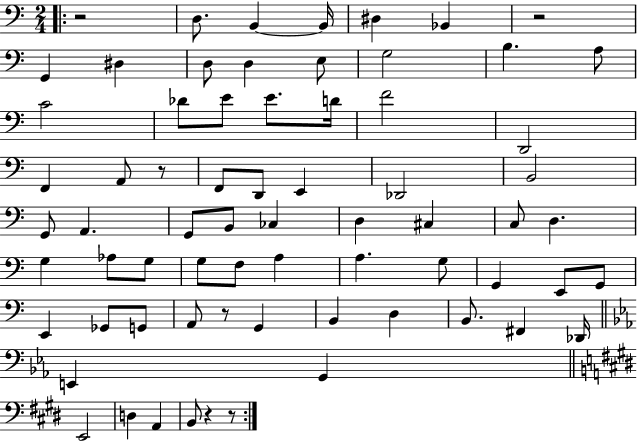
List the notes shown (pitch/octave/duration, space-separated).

R/h D3/e. B2/q B2/s D#3/q Bb2/q R/h G2/q D#3/q D3/e D3/q E3/e G3/h B3/q. A3/e C4/h Db4/e E4/e E4/e. D4/s F4/h D2/h F2/q A2/e R/e F2/e D2/e E2/q Db2/h B2/h G2/e A2/q. G2/e B2/e Cb3/q D3/q C#3/q C3/e D3/q. G3/q Ab3/e G3/e G3/e F3/e A3/q A3/q. G3/e G2/q E2/e G2/e E2/q Gb2/e G2/e A2/e R/e G2/q B2/q D3/q B2/e. F#2/q Db2/s E2/q G2/q E2/h D3/q A2/q B2/e R/q R/e